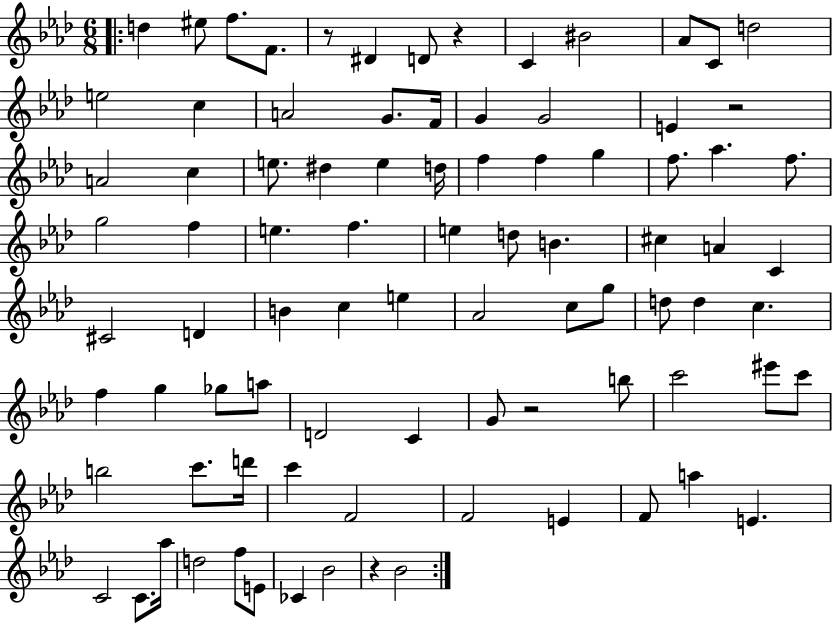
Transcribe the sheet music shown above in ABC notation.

X:1
T:
M:6/8
L:1/8
K:Ab
|: =d2 ^e f3/2 F3/2 | z ^D2 =D z2 | C2 ^B4 | A C =d4 |
=e4 c2 | =A4 G3/2 F/2 | G2 G4 | =E2 z4 |
=A4 c2 | =e3/2 ^d2 =e2 =d/2 | f2 f2 g2 | f3/2 a3 f3/2 |
g4 f2 | =e3 f3 | =e2 =d =B3 | ^c2 =A2 =C2 |
^C4 =D2 | =B2 c2 =e2 | A4 c g | =d =d2 c3 |
f2 g2 _g =a | =D4 C2 | G z4 =b | c'4 ^e' c' |
=b4 c'3/2 =d'/2 | c'2 F4 | F4 =E2 | F =a2 =E3 |
C4 C3/2 a/2 | =d4 f =E | _C2 B4 | z2 B4 :|